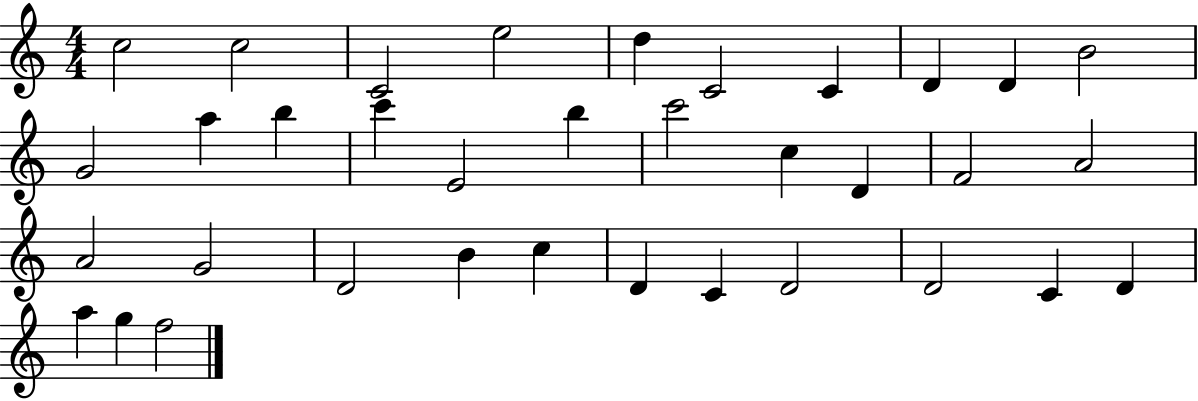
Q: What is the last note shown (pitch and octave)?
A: F5